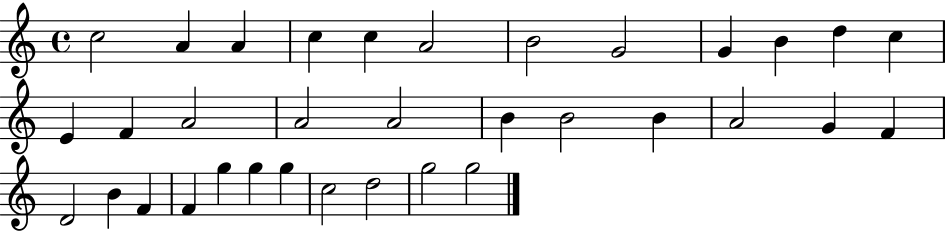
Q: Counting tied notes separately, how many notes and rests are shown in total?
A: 34